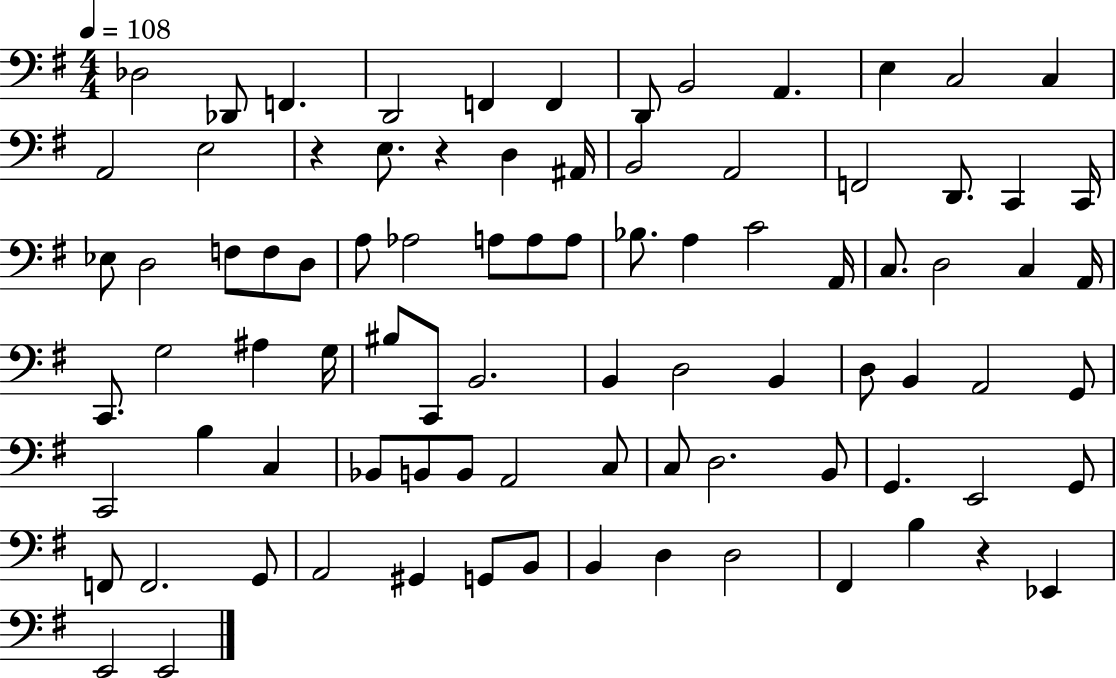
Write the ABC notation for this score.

X:1
T:
M:4/4
L:1/8
Q:1/4=108
K:G clef=bass
_D,4 _D,, =F,,3 | D,,4 =F,,2 =F,,2 | D,, B,,4 A,,3 | E,2 C,4 C,2 |
A,,4 E,4 | z2 E,3/2 z2 D,2 ^A,,/2 | B,,4 A,,4 | =F,,4 D,,3/2 C,,2 C,,/2 |
_E, D,4 =F, =F, D, | A, _A,4 =A, =A, =A, | _B,3/2 A,2 C4 A,,/2 | C,3/2 D,4 C,2 A,,/2 |
C,,3/2 G,4 ^A,2 G,/2 | ^B, C,, =B,,6 | B,,2 D,4 B,,2 | D, B,,2 A,,4 G,, |
C,,4 B,2 C,2 | _B,, =B,, =B,, A,,4 C, | C, D,6 B,, | G,,3 E,,4 G,, |
=F,, =F,,6 G,, | A,,4 ^G,,2 =G,, B,, | B,,2 D,2 D,4 | F,,2 B,2 z2 _E,,2 |
E,,4 E,,4 |]